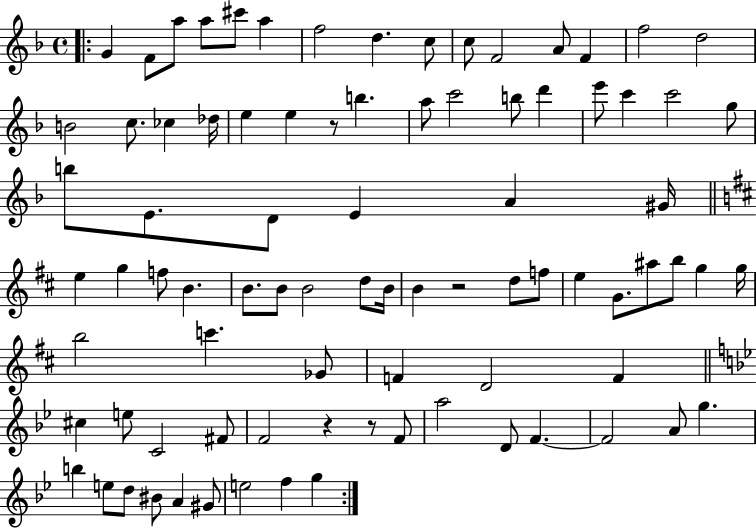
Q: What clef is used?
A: treble